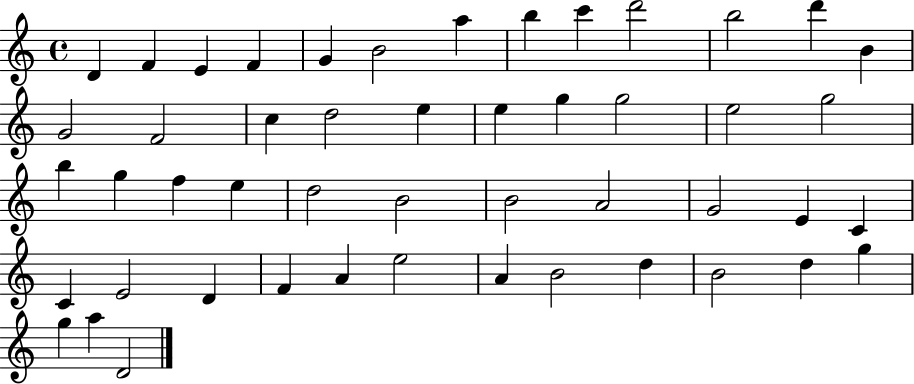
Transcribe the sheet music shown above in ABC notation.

X:1
T:
M:C
L:1/8
K:C
D2 F2 E2 F2 | G2 B4 a2 | b2 c'2 d'4 | b4 d'2 B2 |
G4 F4 | c2 d4 e2 | e2 g2 g4 | e4 g4 |
b2 g2 f2 e2 | d4 B4 | B4 A4 | G4 E2 C2 |
C2 E4 D2 | F2 A2 e4 | A2 B4 d2 | B4 d2 g2 |
g2 a2 D4 |]